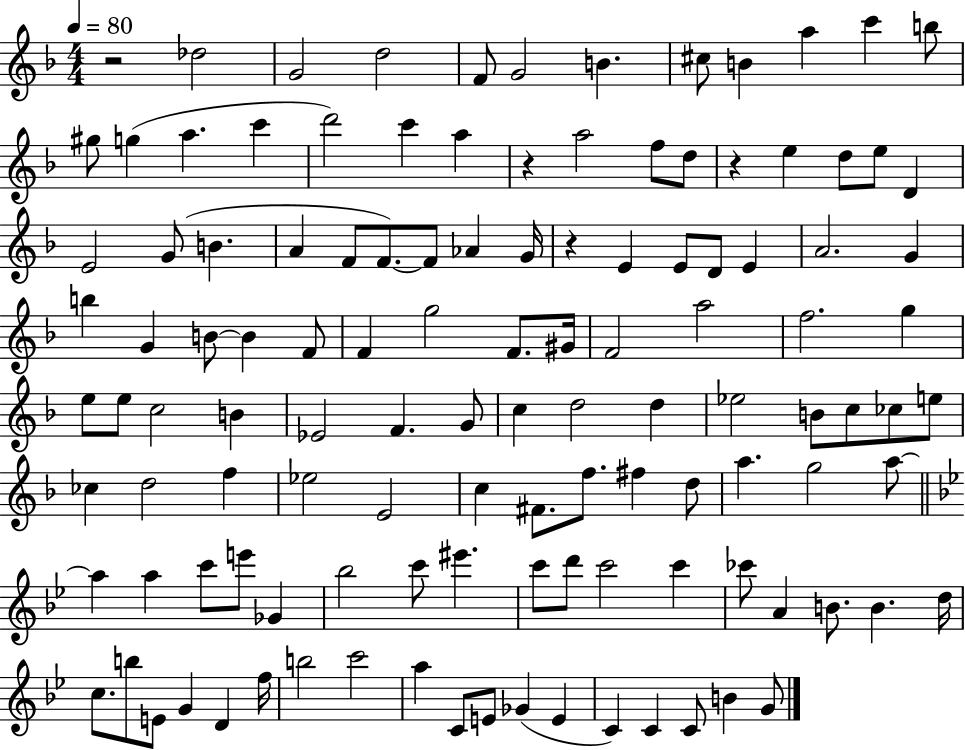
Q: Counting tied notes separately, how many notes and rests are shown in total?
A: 120